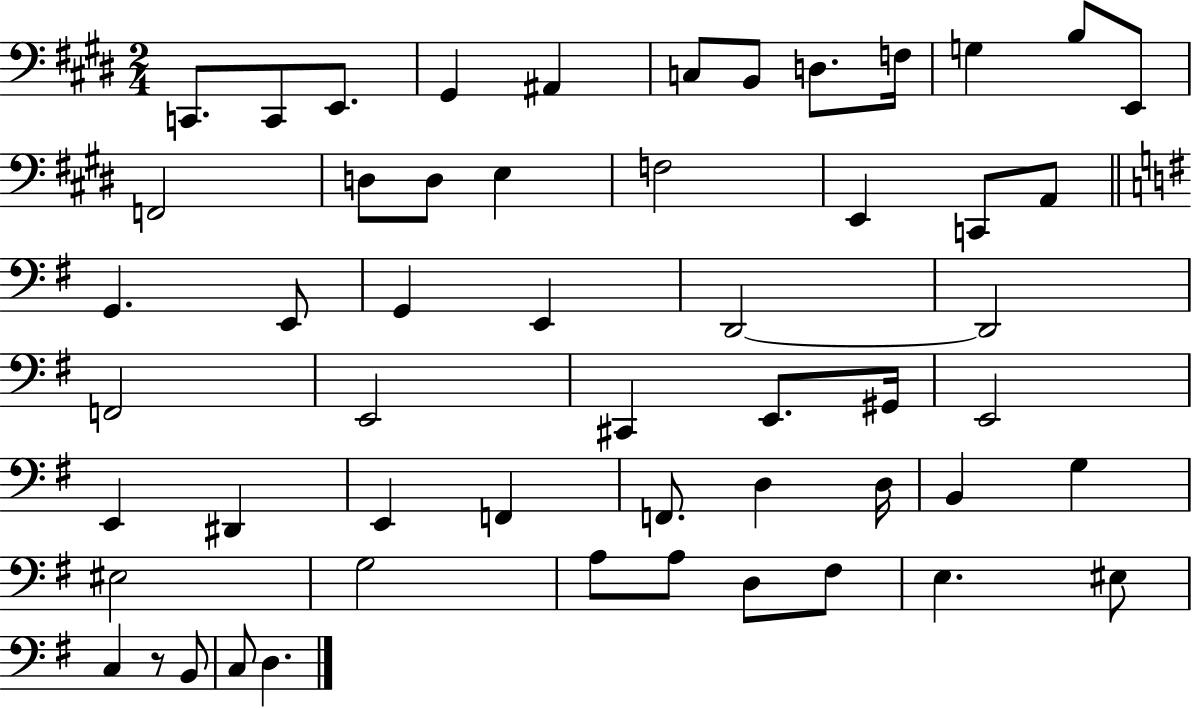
{
  \clef bass
  \numericTimeSignature
  \time 2/4
  \key e \major
  c,8. c,8 e,8. | gis,4 ais,4 | c8 b,8 d8. f16 | g4 b8 e,8 | \break f,2 | d8 d8 e4 | f2 | e,4 c,8 a,8 | \break \bar "||" \break \key g \major g,4. e,8 | g,4 e,4 | d,2~ | d,2 | \break f,2 | e,2 | cis,4 e,8. gis,16 | e,2 | \break e,4 dis,4 | e,4 f,4 | f,8. d4 d16 | b,4 g4 | \break eis2 | g2 | a8 a8 d8 fis8 | e4. eis8 | \break c4 r8 b,8 | c8 d4. | \bar "|."
}